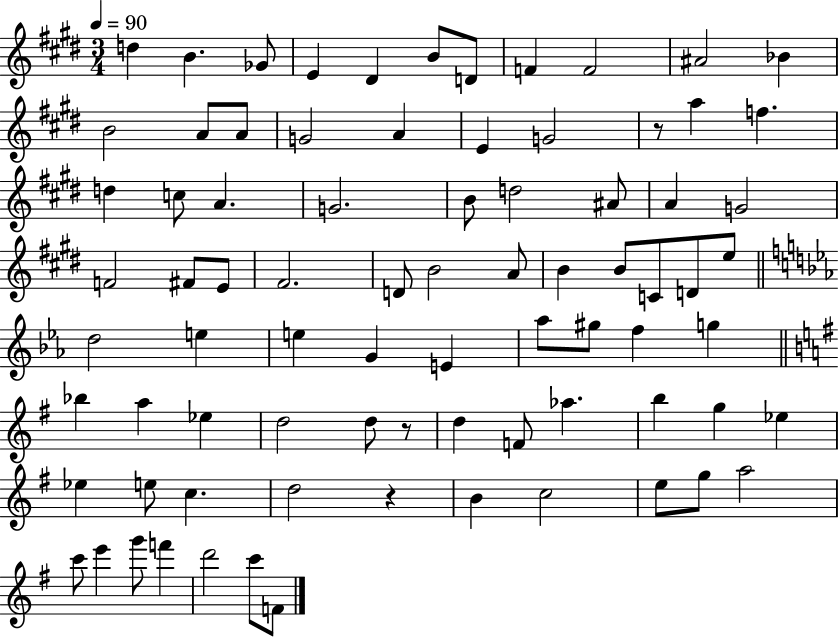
{
  \clef treble
  \numericTimeSignature
  \time 3/4
  \key e \major
  \tempo 4 = 90
  d''4 b'4. ges'8 | e'4 dis'4 b'8 d'8 | f'4 f'2 | ais'2 bes'4 | \break b'2 a'8 a'8 | g'2 a'4 | e'4 g'2 | r8 a''4 f''4. | \break d''4 c''8 a'4. | g'2. | b'8 d''2 ais'8 | a'4 g'2 | \break f'2 fis'8 e'8 | fis'2. | d'8 b'2 a'8 | b'4 b'8 c'8 d'8 e''8 | \break \bar "||" \break \key c \minor d''2 e''4 | e''4 g'4 e'4 | aes''8 gis''8 f''4 g''4 | \bar "||" \break \key e \minor bes''4 a''4 ees''4 | d''2 d''8 r8 | d''4 f'8 aes''4. | b''4 g''4 ees''4 | \break ees''4 e''8 c''4. | d''2 r4 | b'4 c''2 | e''8 g''8 a''2 | \break c'''8 e'''4 g'''8 f'''4 | d'''2 c'''8 f'8 | \bar "|."
}